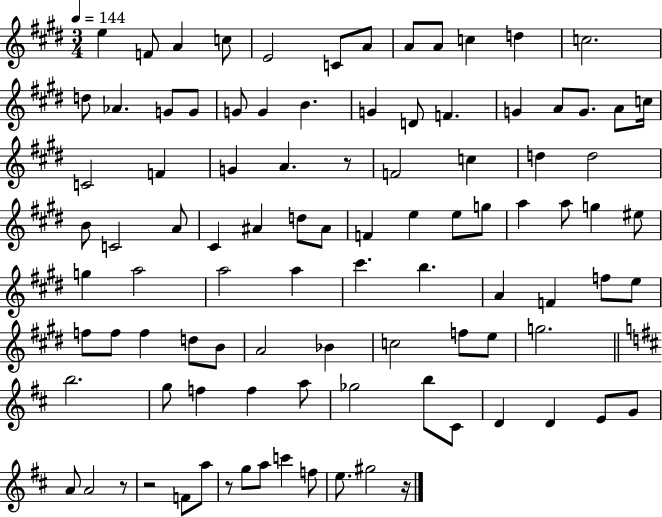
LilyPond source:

{
  \clef treble
  \numericTimeSignature
  \time 3/4
  \key e \major
  \tempo 4 = 144
  e''4 f'8 a'4 c''8 | e'2 c'8 a'8 | a'8 a'8 c''4 d''4 | c''2. | \break d''8 aes'4. g'8 g'8 | g'8 g'4 b'4. | g'4 d'8 f'4. | g'4 a'8 g'8. a'8 c''16 | \break c'2 f'4 | g'4 a'4. r8 | f'2 c''4 | d''4 d''2 | \break b'8 c'2 a'8 | cis'4 ais'4 d''8 ais'8 | f'4 e''4 e''8 g''8 | a''4 a''8 g''4 eis''8 | \break g''4 a''2 | a''2 a''4 | cis'''4. b''4. | a'4 f'4 f''8 e''8 | \break f''8 f''8 f''4 d''8 b'8 | a'2 bes'4 | c''2 f''8 e''8 | g''2. | \break \bar "||" \break \key d \major b''2. | g''8 f''4 f''4 a''8 | ges''2 b''8 cis'8 | d'4 d'4 e'8 g'8 | \break a'8 a'2 r8 | r2 f'8 a''8 | r8 g''8 a''8 c'''4 f''8 | e''8. gis''2 r16 | \break \bar "|."
}